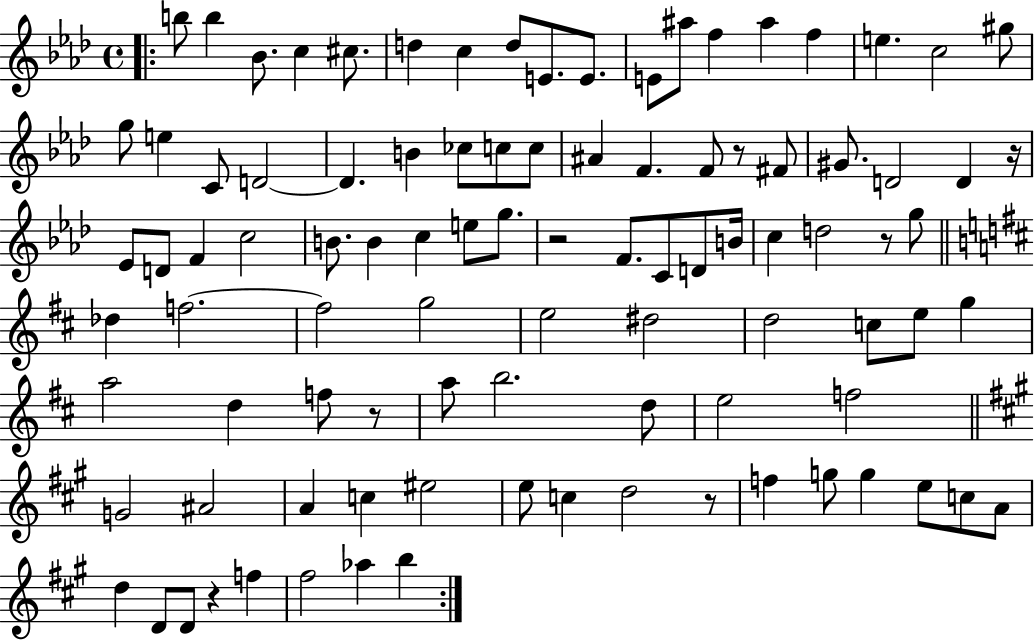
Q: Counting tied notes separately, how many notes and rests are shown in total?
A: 96